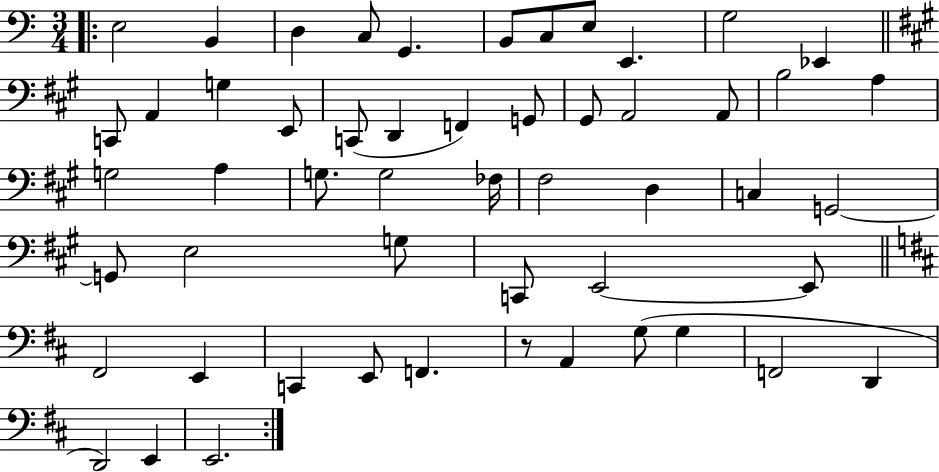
{
  \clef bass
  \numericTimeSignature
  \time 3/4
  \key c \major
  \repeat volta 2 { \bar ".|:" e2 b,4 | d4 c8 g,4. | b,8 c8 e8 e,4. | g2 ees,4 | \break \bar "||" \break \key a \major c,8 a,4 g4 e,8 | c,8( d,4 f,4) g,8 | gis,8 a,2 a,8 | b2 a4 | \break g2 a4 | g8. g2 fes16 | fis2 d4 | c4 g,2~ | \break g,8 e2 g8 | c,8 e,2~ e,8 | \bar "||" \break \key d \major fis,2 e,4 | c,4 e,8 f,4. | r8 a,4 g8( g4 | f,2 d,4 | \break d,2) e,4 | e,2. | }
}